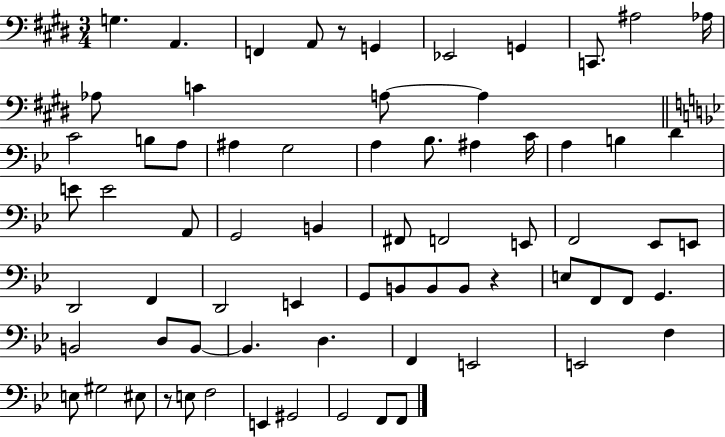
X:1
T:
M:3/4
L:1/8
K:E clef=bass
=G,3 A,,3 | =F,,2 A,, z =G,,2 | _E,,4 =G,,2 | =C,,3/2 ^A,4 _A,/2 |
_A, =C2 =A,- =A,2 ||
K:Gm clef=bass
C4 =B, A, | ^A,2 G,4 | A,2 B,3/2 ^A,2 C/2 | A,2 =B,2 D2 |
=E =E4 A,, | G,,4 =B,,2 | ^F,, =F,,4 =E,, | F,,4 E,, =E,, |
D,,4 F,,2 | D,,4 =E,,2 | G,, =B,, =B,, =B,, z2 | =E, F,, F,, G,,3 |
=B,,4 D, =B,,- | =B,,3 D,3 | F,,2 =E,,4 | =E,,4 F,2 |
=E, ^G,4 ^E, | z =E, F,4 | =E,,2 ^G,,4 | G,,4 F,, F,, |]